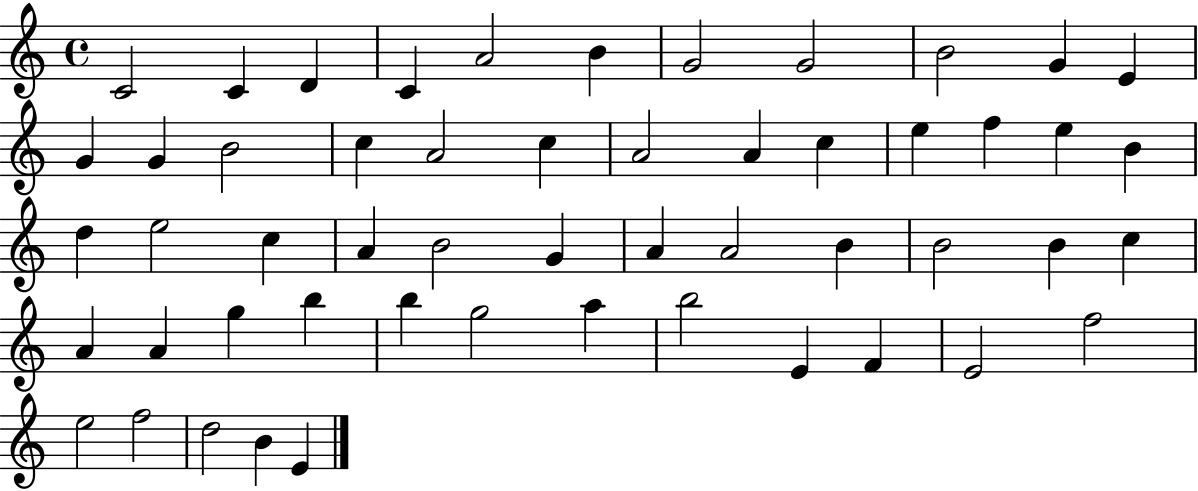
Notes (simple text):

C4/h C4/q D4/q C4/q A4/h B4/q G4/h G4/h B4/h G4/q E4/q G4/q G4/q B4/h C5/q A4/h C5/q A4/h A4/q C5/q E5/q F5/q E5/q B4/q D5/q E5/h C5/q A4/q B4/h G4/q A4/q A4/h B4/q B4/h B4/q C5/q A4/q A4/q G5/q B5/q B5/q G5/h A5/q B5/h E4/q F4/q E4/h F5/h E5/h F5/h D5/h B4/q E4/q